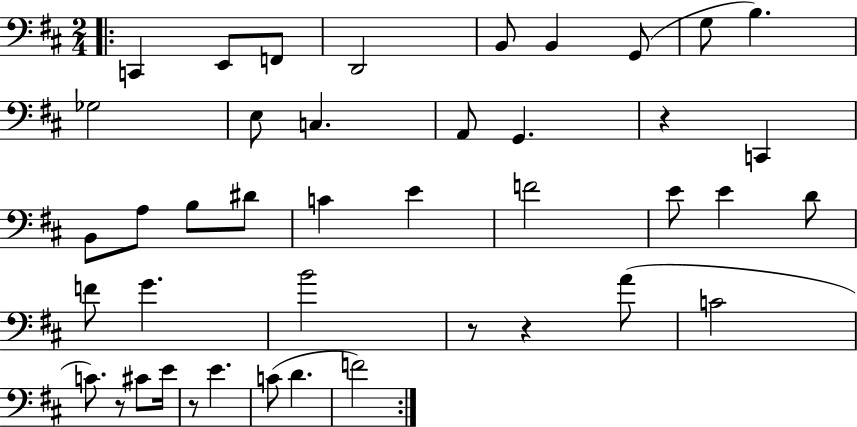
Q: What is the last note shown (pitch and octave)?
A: F4